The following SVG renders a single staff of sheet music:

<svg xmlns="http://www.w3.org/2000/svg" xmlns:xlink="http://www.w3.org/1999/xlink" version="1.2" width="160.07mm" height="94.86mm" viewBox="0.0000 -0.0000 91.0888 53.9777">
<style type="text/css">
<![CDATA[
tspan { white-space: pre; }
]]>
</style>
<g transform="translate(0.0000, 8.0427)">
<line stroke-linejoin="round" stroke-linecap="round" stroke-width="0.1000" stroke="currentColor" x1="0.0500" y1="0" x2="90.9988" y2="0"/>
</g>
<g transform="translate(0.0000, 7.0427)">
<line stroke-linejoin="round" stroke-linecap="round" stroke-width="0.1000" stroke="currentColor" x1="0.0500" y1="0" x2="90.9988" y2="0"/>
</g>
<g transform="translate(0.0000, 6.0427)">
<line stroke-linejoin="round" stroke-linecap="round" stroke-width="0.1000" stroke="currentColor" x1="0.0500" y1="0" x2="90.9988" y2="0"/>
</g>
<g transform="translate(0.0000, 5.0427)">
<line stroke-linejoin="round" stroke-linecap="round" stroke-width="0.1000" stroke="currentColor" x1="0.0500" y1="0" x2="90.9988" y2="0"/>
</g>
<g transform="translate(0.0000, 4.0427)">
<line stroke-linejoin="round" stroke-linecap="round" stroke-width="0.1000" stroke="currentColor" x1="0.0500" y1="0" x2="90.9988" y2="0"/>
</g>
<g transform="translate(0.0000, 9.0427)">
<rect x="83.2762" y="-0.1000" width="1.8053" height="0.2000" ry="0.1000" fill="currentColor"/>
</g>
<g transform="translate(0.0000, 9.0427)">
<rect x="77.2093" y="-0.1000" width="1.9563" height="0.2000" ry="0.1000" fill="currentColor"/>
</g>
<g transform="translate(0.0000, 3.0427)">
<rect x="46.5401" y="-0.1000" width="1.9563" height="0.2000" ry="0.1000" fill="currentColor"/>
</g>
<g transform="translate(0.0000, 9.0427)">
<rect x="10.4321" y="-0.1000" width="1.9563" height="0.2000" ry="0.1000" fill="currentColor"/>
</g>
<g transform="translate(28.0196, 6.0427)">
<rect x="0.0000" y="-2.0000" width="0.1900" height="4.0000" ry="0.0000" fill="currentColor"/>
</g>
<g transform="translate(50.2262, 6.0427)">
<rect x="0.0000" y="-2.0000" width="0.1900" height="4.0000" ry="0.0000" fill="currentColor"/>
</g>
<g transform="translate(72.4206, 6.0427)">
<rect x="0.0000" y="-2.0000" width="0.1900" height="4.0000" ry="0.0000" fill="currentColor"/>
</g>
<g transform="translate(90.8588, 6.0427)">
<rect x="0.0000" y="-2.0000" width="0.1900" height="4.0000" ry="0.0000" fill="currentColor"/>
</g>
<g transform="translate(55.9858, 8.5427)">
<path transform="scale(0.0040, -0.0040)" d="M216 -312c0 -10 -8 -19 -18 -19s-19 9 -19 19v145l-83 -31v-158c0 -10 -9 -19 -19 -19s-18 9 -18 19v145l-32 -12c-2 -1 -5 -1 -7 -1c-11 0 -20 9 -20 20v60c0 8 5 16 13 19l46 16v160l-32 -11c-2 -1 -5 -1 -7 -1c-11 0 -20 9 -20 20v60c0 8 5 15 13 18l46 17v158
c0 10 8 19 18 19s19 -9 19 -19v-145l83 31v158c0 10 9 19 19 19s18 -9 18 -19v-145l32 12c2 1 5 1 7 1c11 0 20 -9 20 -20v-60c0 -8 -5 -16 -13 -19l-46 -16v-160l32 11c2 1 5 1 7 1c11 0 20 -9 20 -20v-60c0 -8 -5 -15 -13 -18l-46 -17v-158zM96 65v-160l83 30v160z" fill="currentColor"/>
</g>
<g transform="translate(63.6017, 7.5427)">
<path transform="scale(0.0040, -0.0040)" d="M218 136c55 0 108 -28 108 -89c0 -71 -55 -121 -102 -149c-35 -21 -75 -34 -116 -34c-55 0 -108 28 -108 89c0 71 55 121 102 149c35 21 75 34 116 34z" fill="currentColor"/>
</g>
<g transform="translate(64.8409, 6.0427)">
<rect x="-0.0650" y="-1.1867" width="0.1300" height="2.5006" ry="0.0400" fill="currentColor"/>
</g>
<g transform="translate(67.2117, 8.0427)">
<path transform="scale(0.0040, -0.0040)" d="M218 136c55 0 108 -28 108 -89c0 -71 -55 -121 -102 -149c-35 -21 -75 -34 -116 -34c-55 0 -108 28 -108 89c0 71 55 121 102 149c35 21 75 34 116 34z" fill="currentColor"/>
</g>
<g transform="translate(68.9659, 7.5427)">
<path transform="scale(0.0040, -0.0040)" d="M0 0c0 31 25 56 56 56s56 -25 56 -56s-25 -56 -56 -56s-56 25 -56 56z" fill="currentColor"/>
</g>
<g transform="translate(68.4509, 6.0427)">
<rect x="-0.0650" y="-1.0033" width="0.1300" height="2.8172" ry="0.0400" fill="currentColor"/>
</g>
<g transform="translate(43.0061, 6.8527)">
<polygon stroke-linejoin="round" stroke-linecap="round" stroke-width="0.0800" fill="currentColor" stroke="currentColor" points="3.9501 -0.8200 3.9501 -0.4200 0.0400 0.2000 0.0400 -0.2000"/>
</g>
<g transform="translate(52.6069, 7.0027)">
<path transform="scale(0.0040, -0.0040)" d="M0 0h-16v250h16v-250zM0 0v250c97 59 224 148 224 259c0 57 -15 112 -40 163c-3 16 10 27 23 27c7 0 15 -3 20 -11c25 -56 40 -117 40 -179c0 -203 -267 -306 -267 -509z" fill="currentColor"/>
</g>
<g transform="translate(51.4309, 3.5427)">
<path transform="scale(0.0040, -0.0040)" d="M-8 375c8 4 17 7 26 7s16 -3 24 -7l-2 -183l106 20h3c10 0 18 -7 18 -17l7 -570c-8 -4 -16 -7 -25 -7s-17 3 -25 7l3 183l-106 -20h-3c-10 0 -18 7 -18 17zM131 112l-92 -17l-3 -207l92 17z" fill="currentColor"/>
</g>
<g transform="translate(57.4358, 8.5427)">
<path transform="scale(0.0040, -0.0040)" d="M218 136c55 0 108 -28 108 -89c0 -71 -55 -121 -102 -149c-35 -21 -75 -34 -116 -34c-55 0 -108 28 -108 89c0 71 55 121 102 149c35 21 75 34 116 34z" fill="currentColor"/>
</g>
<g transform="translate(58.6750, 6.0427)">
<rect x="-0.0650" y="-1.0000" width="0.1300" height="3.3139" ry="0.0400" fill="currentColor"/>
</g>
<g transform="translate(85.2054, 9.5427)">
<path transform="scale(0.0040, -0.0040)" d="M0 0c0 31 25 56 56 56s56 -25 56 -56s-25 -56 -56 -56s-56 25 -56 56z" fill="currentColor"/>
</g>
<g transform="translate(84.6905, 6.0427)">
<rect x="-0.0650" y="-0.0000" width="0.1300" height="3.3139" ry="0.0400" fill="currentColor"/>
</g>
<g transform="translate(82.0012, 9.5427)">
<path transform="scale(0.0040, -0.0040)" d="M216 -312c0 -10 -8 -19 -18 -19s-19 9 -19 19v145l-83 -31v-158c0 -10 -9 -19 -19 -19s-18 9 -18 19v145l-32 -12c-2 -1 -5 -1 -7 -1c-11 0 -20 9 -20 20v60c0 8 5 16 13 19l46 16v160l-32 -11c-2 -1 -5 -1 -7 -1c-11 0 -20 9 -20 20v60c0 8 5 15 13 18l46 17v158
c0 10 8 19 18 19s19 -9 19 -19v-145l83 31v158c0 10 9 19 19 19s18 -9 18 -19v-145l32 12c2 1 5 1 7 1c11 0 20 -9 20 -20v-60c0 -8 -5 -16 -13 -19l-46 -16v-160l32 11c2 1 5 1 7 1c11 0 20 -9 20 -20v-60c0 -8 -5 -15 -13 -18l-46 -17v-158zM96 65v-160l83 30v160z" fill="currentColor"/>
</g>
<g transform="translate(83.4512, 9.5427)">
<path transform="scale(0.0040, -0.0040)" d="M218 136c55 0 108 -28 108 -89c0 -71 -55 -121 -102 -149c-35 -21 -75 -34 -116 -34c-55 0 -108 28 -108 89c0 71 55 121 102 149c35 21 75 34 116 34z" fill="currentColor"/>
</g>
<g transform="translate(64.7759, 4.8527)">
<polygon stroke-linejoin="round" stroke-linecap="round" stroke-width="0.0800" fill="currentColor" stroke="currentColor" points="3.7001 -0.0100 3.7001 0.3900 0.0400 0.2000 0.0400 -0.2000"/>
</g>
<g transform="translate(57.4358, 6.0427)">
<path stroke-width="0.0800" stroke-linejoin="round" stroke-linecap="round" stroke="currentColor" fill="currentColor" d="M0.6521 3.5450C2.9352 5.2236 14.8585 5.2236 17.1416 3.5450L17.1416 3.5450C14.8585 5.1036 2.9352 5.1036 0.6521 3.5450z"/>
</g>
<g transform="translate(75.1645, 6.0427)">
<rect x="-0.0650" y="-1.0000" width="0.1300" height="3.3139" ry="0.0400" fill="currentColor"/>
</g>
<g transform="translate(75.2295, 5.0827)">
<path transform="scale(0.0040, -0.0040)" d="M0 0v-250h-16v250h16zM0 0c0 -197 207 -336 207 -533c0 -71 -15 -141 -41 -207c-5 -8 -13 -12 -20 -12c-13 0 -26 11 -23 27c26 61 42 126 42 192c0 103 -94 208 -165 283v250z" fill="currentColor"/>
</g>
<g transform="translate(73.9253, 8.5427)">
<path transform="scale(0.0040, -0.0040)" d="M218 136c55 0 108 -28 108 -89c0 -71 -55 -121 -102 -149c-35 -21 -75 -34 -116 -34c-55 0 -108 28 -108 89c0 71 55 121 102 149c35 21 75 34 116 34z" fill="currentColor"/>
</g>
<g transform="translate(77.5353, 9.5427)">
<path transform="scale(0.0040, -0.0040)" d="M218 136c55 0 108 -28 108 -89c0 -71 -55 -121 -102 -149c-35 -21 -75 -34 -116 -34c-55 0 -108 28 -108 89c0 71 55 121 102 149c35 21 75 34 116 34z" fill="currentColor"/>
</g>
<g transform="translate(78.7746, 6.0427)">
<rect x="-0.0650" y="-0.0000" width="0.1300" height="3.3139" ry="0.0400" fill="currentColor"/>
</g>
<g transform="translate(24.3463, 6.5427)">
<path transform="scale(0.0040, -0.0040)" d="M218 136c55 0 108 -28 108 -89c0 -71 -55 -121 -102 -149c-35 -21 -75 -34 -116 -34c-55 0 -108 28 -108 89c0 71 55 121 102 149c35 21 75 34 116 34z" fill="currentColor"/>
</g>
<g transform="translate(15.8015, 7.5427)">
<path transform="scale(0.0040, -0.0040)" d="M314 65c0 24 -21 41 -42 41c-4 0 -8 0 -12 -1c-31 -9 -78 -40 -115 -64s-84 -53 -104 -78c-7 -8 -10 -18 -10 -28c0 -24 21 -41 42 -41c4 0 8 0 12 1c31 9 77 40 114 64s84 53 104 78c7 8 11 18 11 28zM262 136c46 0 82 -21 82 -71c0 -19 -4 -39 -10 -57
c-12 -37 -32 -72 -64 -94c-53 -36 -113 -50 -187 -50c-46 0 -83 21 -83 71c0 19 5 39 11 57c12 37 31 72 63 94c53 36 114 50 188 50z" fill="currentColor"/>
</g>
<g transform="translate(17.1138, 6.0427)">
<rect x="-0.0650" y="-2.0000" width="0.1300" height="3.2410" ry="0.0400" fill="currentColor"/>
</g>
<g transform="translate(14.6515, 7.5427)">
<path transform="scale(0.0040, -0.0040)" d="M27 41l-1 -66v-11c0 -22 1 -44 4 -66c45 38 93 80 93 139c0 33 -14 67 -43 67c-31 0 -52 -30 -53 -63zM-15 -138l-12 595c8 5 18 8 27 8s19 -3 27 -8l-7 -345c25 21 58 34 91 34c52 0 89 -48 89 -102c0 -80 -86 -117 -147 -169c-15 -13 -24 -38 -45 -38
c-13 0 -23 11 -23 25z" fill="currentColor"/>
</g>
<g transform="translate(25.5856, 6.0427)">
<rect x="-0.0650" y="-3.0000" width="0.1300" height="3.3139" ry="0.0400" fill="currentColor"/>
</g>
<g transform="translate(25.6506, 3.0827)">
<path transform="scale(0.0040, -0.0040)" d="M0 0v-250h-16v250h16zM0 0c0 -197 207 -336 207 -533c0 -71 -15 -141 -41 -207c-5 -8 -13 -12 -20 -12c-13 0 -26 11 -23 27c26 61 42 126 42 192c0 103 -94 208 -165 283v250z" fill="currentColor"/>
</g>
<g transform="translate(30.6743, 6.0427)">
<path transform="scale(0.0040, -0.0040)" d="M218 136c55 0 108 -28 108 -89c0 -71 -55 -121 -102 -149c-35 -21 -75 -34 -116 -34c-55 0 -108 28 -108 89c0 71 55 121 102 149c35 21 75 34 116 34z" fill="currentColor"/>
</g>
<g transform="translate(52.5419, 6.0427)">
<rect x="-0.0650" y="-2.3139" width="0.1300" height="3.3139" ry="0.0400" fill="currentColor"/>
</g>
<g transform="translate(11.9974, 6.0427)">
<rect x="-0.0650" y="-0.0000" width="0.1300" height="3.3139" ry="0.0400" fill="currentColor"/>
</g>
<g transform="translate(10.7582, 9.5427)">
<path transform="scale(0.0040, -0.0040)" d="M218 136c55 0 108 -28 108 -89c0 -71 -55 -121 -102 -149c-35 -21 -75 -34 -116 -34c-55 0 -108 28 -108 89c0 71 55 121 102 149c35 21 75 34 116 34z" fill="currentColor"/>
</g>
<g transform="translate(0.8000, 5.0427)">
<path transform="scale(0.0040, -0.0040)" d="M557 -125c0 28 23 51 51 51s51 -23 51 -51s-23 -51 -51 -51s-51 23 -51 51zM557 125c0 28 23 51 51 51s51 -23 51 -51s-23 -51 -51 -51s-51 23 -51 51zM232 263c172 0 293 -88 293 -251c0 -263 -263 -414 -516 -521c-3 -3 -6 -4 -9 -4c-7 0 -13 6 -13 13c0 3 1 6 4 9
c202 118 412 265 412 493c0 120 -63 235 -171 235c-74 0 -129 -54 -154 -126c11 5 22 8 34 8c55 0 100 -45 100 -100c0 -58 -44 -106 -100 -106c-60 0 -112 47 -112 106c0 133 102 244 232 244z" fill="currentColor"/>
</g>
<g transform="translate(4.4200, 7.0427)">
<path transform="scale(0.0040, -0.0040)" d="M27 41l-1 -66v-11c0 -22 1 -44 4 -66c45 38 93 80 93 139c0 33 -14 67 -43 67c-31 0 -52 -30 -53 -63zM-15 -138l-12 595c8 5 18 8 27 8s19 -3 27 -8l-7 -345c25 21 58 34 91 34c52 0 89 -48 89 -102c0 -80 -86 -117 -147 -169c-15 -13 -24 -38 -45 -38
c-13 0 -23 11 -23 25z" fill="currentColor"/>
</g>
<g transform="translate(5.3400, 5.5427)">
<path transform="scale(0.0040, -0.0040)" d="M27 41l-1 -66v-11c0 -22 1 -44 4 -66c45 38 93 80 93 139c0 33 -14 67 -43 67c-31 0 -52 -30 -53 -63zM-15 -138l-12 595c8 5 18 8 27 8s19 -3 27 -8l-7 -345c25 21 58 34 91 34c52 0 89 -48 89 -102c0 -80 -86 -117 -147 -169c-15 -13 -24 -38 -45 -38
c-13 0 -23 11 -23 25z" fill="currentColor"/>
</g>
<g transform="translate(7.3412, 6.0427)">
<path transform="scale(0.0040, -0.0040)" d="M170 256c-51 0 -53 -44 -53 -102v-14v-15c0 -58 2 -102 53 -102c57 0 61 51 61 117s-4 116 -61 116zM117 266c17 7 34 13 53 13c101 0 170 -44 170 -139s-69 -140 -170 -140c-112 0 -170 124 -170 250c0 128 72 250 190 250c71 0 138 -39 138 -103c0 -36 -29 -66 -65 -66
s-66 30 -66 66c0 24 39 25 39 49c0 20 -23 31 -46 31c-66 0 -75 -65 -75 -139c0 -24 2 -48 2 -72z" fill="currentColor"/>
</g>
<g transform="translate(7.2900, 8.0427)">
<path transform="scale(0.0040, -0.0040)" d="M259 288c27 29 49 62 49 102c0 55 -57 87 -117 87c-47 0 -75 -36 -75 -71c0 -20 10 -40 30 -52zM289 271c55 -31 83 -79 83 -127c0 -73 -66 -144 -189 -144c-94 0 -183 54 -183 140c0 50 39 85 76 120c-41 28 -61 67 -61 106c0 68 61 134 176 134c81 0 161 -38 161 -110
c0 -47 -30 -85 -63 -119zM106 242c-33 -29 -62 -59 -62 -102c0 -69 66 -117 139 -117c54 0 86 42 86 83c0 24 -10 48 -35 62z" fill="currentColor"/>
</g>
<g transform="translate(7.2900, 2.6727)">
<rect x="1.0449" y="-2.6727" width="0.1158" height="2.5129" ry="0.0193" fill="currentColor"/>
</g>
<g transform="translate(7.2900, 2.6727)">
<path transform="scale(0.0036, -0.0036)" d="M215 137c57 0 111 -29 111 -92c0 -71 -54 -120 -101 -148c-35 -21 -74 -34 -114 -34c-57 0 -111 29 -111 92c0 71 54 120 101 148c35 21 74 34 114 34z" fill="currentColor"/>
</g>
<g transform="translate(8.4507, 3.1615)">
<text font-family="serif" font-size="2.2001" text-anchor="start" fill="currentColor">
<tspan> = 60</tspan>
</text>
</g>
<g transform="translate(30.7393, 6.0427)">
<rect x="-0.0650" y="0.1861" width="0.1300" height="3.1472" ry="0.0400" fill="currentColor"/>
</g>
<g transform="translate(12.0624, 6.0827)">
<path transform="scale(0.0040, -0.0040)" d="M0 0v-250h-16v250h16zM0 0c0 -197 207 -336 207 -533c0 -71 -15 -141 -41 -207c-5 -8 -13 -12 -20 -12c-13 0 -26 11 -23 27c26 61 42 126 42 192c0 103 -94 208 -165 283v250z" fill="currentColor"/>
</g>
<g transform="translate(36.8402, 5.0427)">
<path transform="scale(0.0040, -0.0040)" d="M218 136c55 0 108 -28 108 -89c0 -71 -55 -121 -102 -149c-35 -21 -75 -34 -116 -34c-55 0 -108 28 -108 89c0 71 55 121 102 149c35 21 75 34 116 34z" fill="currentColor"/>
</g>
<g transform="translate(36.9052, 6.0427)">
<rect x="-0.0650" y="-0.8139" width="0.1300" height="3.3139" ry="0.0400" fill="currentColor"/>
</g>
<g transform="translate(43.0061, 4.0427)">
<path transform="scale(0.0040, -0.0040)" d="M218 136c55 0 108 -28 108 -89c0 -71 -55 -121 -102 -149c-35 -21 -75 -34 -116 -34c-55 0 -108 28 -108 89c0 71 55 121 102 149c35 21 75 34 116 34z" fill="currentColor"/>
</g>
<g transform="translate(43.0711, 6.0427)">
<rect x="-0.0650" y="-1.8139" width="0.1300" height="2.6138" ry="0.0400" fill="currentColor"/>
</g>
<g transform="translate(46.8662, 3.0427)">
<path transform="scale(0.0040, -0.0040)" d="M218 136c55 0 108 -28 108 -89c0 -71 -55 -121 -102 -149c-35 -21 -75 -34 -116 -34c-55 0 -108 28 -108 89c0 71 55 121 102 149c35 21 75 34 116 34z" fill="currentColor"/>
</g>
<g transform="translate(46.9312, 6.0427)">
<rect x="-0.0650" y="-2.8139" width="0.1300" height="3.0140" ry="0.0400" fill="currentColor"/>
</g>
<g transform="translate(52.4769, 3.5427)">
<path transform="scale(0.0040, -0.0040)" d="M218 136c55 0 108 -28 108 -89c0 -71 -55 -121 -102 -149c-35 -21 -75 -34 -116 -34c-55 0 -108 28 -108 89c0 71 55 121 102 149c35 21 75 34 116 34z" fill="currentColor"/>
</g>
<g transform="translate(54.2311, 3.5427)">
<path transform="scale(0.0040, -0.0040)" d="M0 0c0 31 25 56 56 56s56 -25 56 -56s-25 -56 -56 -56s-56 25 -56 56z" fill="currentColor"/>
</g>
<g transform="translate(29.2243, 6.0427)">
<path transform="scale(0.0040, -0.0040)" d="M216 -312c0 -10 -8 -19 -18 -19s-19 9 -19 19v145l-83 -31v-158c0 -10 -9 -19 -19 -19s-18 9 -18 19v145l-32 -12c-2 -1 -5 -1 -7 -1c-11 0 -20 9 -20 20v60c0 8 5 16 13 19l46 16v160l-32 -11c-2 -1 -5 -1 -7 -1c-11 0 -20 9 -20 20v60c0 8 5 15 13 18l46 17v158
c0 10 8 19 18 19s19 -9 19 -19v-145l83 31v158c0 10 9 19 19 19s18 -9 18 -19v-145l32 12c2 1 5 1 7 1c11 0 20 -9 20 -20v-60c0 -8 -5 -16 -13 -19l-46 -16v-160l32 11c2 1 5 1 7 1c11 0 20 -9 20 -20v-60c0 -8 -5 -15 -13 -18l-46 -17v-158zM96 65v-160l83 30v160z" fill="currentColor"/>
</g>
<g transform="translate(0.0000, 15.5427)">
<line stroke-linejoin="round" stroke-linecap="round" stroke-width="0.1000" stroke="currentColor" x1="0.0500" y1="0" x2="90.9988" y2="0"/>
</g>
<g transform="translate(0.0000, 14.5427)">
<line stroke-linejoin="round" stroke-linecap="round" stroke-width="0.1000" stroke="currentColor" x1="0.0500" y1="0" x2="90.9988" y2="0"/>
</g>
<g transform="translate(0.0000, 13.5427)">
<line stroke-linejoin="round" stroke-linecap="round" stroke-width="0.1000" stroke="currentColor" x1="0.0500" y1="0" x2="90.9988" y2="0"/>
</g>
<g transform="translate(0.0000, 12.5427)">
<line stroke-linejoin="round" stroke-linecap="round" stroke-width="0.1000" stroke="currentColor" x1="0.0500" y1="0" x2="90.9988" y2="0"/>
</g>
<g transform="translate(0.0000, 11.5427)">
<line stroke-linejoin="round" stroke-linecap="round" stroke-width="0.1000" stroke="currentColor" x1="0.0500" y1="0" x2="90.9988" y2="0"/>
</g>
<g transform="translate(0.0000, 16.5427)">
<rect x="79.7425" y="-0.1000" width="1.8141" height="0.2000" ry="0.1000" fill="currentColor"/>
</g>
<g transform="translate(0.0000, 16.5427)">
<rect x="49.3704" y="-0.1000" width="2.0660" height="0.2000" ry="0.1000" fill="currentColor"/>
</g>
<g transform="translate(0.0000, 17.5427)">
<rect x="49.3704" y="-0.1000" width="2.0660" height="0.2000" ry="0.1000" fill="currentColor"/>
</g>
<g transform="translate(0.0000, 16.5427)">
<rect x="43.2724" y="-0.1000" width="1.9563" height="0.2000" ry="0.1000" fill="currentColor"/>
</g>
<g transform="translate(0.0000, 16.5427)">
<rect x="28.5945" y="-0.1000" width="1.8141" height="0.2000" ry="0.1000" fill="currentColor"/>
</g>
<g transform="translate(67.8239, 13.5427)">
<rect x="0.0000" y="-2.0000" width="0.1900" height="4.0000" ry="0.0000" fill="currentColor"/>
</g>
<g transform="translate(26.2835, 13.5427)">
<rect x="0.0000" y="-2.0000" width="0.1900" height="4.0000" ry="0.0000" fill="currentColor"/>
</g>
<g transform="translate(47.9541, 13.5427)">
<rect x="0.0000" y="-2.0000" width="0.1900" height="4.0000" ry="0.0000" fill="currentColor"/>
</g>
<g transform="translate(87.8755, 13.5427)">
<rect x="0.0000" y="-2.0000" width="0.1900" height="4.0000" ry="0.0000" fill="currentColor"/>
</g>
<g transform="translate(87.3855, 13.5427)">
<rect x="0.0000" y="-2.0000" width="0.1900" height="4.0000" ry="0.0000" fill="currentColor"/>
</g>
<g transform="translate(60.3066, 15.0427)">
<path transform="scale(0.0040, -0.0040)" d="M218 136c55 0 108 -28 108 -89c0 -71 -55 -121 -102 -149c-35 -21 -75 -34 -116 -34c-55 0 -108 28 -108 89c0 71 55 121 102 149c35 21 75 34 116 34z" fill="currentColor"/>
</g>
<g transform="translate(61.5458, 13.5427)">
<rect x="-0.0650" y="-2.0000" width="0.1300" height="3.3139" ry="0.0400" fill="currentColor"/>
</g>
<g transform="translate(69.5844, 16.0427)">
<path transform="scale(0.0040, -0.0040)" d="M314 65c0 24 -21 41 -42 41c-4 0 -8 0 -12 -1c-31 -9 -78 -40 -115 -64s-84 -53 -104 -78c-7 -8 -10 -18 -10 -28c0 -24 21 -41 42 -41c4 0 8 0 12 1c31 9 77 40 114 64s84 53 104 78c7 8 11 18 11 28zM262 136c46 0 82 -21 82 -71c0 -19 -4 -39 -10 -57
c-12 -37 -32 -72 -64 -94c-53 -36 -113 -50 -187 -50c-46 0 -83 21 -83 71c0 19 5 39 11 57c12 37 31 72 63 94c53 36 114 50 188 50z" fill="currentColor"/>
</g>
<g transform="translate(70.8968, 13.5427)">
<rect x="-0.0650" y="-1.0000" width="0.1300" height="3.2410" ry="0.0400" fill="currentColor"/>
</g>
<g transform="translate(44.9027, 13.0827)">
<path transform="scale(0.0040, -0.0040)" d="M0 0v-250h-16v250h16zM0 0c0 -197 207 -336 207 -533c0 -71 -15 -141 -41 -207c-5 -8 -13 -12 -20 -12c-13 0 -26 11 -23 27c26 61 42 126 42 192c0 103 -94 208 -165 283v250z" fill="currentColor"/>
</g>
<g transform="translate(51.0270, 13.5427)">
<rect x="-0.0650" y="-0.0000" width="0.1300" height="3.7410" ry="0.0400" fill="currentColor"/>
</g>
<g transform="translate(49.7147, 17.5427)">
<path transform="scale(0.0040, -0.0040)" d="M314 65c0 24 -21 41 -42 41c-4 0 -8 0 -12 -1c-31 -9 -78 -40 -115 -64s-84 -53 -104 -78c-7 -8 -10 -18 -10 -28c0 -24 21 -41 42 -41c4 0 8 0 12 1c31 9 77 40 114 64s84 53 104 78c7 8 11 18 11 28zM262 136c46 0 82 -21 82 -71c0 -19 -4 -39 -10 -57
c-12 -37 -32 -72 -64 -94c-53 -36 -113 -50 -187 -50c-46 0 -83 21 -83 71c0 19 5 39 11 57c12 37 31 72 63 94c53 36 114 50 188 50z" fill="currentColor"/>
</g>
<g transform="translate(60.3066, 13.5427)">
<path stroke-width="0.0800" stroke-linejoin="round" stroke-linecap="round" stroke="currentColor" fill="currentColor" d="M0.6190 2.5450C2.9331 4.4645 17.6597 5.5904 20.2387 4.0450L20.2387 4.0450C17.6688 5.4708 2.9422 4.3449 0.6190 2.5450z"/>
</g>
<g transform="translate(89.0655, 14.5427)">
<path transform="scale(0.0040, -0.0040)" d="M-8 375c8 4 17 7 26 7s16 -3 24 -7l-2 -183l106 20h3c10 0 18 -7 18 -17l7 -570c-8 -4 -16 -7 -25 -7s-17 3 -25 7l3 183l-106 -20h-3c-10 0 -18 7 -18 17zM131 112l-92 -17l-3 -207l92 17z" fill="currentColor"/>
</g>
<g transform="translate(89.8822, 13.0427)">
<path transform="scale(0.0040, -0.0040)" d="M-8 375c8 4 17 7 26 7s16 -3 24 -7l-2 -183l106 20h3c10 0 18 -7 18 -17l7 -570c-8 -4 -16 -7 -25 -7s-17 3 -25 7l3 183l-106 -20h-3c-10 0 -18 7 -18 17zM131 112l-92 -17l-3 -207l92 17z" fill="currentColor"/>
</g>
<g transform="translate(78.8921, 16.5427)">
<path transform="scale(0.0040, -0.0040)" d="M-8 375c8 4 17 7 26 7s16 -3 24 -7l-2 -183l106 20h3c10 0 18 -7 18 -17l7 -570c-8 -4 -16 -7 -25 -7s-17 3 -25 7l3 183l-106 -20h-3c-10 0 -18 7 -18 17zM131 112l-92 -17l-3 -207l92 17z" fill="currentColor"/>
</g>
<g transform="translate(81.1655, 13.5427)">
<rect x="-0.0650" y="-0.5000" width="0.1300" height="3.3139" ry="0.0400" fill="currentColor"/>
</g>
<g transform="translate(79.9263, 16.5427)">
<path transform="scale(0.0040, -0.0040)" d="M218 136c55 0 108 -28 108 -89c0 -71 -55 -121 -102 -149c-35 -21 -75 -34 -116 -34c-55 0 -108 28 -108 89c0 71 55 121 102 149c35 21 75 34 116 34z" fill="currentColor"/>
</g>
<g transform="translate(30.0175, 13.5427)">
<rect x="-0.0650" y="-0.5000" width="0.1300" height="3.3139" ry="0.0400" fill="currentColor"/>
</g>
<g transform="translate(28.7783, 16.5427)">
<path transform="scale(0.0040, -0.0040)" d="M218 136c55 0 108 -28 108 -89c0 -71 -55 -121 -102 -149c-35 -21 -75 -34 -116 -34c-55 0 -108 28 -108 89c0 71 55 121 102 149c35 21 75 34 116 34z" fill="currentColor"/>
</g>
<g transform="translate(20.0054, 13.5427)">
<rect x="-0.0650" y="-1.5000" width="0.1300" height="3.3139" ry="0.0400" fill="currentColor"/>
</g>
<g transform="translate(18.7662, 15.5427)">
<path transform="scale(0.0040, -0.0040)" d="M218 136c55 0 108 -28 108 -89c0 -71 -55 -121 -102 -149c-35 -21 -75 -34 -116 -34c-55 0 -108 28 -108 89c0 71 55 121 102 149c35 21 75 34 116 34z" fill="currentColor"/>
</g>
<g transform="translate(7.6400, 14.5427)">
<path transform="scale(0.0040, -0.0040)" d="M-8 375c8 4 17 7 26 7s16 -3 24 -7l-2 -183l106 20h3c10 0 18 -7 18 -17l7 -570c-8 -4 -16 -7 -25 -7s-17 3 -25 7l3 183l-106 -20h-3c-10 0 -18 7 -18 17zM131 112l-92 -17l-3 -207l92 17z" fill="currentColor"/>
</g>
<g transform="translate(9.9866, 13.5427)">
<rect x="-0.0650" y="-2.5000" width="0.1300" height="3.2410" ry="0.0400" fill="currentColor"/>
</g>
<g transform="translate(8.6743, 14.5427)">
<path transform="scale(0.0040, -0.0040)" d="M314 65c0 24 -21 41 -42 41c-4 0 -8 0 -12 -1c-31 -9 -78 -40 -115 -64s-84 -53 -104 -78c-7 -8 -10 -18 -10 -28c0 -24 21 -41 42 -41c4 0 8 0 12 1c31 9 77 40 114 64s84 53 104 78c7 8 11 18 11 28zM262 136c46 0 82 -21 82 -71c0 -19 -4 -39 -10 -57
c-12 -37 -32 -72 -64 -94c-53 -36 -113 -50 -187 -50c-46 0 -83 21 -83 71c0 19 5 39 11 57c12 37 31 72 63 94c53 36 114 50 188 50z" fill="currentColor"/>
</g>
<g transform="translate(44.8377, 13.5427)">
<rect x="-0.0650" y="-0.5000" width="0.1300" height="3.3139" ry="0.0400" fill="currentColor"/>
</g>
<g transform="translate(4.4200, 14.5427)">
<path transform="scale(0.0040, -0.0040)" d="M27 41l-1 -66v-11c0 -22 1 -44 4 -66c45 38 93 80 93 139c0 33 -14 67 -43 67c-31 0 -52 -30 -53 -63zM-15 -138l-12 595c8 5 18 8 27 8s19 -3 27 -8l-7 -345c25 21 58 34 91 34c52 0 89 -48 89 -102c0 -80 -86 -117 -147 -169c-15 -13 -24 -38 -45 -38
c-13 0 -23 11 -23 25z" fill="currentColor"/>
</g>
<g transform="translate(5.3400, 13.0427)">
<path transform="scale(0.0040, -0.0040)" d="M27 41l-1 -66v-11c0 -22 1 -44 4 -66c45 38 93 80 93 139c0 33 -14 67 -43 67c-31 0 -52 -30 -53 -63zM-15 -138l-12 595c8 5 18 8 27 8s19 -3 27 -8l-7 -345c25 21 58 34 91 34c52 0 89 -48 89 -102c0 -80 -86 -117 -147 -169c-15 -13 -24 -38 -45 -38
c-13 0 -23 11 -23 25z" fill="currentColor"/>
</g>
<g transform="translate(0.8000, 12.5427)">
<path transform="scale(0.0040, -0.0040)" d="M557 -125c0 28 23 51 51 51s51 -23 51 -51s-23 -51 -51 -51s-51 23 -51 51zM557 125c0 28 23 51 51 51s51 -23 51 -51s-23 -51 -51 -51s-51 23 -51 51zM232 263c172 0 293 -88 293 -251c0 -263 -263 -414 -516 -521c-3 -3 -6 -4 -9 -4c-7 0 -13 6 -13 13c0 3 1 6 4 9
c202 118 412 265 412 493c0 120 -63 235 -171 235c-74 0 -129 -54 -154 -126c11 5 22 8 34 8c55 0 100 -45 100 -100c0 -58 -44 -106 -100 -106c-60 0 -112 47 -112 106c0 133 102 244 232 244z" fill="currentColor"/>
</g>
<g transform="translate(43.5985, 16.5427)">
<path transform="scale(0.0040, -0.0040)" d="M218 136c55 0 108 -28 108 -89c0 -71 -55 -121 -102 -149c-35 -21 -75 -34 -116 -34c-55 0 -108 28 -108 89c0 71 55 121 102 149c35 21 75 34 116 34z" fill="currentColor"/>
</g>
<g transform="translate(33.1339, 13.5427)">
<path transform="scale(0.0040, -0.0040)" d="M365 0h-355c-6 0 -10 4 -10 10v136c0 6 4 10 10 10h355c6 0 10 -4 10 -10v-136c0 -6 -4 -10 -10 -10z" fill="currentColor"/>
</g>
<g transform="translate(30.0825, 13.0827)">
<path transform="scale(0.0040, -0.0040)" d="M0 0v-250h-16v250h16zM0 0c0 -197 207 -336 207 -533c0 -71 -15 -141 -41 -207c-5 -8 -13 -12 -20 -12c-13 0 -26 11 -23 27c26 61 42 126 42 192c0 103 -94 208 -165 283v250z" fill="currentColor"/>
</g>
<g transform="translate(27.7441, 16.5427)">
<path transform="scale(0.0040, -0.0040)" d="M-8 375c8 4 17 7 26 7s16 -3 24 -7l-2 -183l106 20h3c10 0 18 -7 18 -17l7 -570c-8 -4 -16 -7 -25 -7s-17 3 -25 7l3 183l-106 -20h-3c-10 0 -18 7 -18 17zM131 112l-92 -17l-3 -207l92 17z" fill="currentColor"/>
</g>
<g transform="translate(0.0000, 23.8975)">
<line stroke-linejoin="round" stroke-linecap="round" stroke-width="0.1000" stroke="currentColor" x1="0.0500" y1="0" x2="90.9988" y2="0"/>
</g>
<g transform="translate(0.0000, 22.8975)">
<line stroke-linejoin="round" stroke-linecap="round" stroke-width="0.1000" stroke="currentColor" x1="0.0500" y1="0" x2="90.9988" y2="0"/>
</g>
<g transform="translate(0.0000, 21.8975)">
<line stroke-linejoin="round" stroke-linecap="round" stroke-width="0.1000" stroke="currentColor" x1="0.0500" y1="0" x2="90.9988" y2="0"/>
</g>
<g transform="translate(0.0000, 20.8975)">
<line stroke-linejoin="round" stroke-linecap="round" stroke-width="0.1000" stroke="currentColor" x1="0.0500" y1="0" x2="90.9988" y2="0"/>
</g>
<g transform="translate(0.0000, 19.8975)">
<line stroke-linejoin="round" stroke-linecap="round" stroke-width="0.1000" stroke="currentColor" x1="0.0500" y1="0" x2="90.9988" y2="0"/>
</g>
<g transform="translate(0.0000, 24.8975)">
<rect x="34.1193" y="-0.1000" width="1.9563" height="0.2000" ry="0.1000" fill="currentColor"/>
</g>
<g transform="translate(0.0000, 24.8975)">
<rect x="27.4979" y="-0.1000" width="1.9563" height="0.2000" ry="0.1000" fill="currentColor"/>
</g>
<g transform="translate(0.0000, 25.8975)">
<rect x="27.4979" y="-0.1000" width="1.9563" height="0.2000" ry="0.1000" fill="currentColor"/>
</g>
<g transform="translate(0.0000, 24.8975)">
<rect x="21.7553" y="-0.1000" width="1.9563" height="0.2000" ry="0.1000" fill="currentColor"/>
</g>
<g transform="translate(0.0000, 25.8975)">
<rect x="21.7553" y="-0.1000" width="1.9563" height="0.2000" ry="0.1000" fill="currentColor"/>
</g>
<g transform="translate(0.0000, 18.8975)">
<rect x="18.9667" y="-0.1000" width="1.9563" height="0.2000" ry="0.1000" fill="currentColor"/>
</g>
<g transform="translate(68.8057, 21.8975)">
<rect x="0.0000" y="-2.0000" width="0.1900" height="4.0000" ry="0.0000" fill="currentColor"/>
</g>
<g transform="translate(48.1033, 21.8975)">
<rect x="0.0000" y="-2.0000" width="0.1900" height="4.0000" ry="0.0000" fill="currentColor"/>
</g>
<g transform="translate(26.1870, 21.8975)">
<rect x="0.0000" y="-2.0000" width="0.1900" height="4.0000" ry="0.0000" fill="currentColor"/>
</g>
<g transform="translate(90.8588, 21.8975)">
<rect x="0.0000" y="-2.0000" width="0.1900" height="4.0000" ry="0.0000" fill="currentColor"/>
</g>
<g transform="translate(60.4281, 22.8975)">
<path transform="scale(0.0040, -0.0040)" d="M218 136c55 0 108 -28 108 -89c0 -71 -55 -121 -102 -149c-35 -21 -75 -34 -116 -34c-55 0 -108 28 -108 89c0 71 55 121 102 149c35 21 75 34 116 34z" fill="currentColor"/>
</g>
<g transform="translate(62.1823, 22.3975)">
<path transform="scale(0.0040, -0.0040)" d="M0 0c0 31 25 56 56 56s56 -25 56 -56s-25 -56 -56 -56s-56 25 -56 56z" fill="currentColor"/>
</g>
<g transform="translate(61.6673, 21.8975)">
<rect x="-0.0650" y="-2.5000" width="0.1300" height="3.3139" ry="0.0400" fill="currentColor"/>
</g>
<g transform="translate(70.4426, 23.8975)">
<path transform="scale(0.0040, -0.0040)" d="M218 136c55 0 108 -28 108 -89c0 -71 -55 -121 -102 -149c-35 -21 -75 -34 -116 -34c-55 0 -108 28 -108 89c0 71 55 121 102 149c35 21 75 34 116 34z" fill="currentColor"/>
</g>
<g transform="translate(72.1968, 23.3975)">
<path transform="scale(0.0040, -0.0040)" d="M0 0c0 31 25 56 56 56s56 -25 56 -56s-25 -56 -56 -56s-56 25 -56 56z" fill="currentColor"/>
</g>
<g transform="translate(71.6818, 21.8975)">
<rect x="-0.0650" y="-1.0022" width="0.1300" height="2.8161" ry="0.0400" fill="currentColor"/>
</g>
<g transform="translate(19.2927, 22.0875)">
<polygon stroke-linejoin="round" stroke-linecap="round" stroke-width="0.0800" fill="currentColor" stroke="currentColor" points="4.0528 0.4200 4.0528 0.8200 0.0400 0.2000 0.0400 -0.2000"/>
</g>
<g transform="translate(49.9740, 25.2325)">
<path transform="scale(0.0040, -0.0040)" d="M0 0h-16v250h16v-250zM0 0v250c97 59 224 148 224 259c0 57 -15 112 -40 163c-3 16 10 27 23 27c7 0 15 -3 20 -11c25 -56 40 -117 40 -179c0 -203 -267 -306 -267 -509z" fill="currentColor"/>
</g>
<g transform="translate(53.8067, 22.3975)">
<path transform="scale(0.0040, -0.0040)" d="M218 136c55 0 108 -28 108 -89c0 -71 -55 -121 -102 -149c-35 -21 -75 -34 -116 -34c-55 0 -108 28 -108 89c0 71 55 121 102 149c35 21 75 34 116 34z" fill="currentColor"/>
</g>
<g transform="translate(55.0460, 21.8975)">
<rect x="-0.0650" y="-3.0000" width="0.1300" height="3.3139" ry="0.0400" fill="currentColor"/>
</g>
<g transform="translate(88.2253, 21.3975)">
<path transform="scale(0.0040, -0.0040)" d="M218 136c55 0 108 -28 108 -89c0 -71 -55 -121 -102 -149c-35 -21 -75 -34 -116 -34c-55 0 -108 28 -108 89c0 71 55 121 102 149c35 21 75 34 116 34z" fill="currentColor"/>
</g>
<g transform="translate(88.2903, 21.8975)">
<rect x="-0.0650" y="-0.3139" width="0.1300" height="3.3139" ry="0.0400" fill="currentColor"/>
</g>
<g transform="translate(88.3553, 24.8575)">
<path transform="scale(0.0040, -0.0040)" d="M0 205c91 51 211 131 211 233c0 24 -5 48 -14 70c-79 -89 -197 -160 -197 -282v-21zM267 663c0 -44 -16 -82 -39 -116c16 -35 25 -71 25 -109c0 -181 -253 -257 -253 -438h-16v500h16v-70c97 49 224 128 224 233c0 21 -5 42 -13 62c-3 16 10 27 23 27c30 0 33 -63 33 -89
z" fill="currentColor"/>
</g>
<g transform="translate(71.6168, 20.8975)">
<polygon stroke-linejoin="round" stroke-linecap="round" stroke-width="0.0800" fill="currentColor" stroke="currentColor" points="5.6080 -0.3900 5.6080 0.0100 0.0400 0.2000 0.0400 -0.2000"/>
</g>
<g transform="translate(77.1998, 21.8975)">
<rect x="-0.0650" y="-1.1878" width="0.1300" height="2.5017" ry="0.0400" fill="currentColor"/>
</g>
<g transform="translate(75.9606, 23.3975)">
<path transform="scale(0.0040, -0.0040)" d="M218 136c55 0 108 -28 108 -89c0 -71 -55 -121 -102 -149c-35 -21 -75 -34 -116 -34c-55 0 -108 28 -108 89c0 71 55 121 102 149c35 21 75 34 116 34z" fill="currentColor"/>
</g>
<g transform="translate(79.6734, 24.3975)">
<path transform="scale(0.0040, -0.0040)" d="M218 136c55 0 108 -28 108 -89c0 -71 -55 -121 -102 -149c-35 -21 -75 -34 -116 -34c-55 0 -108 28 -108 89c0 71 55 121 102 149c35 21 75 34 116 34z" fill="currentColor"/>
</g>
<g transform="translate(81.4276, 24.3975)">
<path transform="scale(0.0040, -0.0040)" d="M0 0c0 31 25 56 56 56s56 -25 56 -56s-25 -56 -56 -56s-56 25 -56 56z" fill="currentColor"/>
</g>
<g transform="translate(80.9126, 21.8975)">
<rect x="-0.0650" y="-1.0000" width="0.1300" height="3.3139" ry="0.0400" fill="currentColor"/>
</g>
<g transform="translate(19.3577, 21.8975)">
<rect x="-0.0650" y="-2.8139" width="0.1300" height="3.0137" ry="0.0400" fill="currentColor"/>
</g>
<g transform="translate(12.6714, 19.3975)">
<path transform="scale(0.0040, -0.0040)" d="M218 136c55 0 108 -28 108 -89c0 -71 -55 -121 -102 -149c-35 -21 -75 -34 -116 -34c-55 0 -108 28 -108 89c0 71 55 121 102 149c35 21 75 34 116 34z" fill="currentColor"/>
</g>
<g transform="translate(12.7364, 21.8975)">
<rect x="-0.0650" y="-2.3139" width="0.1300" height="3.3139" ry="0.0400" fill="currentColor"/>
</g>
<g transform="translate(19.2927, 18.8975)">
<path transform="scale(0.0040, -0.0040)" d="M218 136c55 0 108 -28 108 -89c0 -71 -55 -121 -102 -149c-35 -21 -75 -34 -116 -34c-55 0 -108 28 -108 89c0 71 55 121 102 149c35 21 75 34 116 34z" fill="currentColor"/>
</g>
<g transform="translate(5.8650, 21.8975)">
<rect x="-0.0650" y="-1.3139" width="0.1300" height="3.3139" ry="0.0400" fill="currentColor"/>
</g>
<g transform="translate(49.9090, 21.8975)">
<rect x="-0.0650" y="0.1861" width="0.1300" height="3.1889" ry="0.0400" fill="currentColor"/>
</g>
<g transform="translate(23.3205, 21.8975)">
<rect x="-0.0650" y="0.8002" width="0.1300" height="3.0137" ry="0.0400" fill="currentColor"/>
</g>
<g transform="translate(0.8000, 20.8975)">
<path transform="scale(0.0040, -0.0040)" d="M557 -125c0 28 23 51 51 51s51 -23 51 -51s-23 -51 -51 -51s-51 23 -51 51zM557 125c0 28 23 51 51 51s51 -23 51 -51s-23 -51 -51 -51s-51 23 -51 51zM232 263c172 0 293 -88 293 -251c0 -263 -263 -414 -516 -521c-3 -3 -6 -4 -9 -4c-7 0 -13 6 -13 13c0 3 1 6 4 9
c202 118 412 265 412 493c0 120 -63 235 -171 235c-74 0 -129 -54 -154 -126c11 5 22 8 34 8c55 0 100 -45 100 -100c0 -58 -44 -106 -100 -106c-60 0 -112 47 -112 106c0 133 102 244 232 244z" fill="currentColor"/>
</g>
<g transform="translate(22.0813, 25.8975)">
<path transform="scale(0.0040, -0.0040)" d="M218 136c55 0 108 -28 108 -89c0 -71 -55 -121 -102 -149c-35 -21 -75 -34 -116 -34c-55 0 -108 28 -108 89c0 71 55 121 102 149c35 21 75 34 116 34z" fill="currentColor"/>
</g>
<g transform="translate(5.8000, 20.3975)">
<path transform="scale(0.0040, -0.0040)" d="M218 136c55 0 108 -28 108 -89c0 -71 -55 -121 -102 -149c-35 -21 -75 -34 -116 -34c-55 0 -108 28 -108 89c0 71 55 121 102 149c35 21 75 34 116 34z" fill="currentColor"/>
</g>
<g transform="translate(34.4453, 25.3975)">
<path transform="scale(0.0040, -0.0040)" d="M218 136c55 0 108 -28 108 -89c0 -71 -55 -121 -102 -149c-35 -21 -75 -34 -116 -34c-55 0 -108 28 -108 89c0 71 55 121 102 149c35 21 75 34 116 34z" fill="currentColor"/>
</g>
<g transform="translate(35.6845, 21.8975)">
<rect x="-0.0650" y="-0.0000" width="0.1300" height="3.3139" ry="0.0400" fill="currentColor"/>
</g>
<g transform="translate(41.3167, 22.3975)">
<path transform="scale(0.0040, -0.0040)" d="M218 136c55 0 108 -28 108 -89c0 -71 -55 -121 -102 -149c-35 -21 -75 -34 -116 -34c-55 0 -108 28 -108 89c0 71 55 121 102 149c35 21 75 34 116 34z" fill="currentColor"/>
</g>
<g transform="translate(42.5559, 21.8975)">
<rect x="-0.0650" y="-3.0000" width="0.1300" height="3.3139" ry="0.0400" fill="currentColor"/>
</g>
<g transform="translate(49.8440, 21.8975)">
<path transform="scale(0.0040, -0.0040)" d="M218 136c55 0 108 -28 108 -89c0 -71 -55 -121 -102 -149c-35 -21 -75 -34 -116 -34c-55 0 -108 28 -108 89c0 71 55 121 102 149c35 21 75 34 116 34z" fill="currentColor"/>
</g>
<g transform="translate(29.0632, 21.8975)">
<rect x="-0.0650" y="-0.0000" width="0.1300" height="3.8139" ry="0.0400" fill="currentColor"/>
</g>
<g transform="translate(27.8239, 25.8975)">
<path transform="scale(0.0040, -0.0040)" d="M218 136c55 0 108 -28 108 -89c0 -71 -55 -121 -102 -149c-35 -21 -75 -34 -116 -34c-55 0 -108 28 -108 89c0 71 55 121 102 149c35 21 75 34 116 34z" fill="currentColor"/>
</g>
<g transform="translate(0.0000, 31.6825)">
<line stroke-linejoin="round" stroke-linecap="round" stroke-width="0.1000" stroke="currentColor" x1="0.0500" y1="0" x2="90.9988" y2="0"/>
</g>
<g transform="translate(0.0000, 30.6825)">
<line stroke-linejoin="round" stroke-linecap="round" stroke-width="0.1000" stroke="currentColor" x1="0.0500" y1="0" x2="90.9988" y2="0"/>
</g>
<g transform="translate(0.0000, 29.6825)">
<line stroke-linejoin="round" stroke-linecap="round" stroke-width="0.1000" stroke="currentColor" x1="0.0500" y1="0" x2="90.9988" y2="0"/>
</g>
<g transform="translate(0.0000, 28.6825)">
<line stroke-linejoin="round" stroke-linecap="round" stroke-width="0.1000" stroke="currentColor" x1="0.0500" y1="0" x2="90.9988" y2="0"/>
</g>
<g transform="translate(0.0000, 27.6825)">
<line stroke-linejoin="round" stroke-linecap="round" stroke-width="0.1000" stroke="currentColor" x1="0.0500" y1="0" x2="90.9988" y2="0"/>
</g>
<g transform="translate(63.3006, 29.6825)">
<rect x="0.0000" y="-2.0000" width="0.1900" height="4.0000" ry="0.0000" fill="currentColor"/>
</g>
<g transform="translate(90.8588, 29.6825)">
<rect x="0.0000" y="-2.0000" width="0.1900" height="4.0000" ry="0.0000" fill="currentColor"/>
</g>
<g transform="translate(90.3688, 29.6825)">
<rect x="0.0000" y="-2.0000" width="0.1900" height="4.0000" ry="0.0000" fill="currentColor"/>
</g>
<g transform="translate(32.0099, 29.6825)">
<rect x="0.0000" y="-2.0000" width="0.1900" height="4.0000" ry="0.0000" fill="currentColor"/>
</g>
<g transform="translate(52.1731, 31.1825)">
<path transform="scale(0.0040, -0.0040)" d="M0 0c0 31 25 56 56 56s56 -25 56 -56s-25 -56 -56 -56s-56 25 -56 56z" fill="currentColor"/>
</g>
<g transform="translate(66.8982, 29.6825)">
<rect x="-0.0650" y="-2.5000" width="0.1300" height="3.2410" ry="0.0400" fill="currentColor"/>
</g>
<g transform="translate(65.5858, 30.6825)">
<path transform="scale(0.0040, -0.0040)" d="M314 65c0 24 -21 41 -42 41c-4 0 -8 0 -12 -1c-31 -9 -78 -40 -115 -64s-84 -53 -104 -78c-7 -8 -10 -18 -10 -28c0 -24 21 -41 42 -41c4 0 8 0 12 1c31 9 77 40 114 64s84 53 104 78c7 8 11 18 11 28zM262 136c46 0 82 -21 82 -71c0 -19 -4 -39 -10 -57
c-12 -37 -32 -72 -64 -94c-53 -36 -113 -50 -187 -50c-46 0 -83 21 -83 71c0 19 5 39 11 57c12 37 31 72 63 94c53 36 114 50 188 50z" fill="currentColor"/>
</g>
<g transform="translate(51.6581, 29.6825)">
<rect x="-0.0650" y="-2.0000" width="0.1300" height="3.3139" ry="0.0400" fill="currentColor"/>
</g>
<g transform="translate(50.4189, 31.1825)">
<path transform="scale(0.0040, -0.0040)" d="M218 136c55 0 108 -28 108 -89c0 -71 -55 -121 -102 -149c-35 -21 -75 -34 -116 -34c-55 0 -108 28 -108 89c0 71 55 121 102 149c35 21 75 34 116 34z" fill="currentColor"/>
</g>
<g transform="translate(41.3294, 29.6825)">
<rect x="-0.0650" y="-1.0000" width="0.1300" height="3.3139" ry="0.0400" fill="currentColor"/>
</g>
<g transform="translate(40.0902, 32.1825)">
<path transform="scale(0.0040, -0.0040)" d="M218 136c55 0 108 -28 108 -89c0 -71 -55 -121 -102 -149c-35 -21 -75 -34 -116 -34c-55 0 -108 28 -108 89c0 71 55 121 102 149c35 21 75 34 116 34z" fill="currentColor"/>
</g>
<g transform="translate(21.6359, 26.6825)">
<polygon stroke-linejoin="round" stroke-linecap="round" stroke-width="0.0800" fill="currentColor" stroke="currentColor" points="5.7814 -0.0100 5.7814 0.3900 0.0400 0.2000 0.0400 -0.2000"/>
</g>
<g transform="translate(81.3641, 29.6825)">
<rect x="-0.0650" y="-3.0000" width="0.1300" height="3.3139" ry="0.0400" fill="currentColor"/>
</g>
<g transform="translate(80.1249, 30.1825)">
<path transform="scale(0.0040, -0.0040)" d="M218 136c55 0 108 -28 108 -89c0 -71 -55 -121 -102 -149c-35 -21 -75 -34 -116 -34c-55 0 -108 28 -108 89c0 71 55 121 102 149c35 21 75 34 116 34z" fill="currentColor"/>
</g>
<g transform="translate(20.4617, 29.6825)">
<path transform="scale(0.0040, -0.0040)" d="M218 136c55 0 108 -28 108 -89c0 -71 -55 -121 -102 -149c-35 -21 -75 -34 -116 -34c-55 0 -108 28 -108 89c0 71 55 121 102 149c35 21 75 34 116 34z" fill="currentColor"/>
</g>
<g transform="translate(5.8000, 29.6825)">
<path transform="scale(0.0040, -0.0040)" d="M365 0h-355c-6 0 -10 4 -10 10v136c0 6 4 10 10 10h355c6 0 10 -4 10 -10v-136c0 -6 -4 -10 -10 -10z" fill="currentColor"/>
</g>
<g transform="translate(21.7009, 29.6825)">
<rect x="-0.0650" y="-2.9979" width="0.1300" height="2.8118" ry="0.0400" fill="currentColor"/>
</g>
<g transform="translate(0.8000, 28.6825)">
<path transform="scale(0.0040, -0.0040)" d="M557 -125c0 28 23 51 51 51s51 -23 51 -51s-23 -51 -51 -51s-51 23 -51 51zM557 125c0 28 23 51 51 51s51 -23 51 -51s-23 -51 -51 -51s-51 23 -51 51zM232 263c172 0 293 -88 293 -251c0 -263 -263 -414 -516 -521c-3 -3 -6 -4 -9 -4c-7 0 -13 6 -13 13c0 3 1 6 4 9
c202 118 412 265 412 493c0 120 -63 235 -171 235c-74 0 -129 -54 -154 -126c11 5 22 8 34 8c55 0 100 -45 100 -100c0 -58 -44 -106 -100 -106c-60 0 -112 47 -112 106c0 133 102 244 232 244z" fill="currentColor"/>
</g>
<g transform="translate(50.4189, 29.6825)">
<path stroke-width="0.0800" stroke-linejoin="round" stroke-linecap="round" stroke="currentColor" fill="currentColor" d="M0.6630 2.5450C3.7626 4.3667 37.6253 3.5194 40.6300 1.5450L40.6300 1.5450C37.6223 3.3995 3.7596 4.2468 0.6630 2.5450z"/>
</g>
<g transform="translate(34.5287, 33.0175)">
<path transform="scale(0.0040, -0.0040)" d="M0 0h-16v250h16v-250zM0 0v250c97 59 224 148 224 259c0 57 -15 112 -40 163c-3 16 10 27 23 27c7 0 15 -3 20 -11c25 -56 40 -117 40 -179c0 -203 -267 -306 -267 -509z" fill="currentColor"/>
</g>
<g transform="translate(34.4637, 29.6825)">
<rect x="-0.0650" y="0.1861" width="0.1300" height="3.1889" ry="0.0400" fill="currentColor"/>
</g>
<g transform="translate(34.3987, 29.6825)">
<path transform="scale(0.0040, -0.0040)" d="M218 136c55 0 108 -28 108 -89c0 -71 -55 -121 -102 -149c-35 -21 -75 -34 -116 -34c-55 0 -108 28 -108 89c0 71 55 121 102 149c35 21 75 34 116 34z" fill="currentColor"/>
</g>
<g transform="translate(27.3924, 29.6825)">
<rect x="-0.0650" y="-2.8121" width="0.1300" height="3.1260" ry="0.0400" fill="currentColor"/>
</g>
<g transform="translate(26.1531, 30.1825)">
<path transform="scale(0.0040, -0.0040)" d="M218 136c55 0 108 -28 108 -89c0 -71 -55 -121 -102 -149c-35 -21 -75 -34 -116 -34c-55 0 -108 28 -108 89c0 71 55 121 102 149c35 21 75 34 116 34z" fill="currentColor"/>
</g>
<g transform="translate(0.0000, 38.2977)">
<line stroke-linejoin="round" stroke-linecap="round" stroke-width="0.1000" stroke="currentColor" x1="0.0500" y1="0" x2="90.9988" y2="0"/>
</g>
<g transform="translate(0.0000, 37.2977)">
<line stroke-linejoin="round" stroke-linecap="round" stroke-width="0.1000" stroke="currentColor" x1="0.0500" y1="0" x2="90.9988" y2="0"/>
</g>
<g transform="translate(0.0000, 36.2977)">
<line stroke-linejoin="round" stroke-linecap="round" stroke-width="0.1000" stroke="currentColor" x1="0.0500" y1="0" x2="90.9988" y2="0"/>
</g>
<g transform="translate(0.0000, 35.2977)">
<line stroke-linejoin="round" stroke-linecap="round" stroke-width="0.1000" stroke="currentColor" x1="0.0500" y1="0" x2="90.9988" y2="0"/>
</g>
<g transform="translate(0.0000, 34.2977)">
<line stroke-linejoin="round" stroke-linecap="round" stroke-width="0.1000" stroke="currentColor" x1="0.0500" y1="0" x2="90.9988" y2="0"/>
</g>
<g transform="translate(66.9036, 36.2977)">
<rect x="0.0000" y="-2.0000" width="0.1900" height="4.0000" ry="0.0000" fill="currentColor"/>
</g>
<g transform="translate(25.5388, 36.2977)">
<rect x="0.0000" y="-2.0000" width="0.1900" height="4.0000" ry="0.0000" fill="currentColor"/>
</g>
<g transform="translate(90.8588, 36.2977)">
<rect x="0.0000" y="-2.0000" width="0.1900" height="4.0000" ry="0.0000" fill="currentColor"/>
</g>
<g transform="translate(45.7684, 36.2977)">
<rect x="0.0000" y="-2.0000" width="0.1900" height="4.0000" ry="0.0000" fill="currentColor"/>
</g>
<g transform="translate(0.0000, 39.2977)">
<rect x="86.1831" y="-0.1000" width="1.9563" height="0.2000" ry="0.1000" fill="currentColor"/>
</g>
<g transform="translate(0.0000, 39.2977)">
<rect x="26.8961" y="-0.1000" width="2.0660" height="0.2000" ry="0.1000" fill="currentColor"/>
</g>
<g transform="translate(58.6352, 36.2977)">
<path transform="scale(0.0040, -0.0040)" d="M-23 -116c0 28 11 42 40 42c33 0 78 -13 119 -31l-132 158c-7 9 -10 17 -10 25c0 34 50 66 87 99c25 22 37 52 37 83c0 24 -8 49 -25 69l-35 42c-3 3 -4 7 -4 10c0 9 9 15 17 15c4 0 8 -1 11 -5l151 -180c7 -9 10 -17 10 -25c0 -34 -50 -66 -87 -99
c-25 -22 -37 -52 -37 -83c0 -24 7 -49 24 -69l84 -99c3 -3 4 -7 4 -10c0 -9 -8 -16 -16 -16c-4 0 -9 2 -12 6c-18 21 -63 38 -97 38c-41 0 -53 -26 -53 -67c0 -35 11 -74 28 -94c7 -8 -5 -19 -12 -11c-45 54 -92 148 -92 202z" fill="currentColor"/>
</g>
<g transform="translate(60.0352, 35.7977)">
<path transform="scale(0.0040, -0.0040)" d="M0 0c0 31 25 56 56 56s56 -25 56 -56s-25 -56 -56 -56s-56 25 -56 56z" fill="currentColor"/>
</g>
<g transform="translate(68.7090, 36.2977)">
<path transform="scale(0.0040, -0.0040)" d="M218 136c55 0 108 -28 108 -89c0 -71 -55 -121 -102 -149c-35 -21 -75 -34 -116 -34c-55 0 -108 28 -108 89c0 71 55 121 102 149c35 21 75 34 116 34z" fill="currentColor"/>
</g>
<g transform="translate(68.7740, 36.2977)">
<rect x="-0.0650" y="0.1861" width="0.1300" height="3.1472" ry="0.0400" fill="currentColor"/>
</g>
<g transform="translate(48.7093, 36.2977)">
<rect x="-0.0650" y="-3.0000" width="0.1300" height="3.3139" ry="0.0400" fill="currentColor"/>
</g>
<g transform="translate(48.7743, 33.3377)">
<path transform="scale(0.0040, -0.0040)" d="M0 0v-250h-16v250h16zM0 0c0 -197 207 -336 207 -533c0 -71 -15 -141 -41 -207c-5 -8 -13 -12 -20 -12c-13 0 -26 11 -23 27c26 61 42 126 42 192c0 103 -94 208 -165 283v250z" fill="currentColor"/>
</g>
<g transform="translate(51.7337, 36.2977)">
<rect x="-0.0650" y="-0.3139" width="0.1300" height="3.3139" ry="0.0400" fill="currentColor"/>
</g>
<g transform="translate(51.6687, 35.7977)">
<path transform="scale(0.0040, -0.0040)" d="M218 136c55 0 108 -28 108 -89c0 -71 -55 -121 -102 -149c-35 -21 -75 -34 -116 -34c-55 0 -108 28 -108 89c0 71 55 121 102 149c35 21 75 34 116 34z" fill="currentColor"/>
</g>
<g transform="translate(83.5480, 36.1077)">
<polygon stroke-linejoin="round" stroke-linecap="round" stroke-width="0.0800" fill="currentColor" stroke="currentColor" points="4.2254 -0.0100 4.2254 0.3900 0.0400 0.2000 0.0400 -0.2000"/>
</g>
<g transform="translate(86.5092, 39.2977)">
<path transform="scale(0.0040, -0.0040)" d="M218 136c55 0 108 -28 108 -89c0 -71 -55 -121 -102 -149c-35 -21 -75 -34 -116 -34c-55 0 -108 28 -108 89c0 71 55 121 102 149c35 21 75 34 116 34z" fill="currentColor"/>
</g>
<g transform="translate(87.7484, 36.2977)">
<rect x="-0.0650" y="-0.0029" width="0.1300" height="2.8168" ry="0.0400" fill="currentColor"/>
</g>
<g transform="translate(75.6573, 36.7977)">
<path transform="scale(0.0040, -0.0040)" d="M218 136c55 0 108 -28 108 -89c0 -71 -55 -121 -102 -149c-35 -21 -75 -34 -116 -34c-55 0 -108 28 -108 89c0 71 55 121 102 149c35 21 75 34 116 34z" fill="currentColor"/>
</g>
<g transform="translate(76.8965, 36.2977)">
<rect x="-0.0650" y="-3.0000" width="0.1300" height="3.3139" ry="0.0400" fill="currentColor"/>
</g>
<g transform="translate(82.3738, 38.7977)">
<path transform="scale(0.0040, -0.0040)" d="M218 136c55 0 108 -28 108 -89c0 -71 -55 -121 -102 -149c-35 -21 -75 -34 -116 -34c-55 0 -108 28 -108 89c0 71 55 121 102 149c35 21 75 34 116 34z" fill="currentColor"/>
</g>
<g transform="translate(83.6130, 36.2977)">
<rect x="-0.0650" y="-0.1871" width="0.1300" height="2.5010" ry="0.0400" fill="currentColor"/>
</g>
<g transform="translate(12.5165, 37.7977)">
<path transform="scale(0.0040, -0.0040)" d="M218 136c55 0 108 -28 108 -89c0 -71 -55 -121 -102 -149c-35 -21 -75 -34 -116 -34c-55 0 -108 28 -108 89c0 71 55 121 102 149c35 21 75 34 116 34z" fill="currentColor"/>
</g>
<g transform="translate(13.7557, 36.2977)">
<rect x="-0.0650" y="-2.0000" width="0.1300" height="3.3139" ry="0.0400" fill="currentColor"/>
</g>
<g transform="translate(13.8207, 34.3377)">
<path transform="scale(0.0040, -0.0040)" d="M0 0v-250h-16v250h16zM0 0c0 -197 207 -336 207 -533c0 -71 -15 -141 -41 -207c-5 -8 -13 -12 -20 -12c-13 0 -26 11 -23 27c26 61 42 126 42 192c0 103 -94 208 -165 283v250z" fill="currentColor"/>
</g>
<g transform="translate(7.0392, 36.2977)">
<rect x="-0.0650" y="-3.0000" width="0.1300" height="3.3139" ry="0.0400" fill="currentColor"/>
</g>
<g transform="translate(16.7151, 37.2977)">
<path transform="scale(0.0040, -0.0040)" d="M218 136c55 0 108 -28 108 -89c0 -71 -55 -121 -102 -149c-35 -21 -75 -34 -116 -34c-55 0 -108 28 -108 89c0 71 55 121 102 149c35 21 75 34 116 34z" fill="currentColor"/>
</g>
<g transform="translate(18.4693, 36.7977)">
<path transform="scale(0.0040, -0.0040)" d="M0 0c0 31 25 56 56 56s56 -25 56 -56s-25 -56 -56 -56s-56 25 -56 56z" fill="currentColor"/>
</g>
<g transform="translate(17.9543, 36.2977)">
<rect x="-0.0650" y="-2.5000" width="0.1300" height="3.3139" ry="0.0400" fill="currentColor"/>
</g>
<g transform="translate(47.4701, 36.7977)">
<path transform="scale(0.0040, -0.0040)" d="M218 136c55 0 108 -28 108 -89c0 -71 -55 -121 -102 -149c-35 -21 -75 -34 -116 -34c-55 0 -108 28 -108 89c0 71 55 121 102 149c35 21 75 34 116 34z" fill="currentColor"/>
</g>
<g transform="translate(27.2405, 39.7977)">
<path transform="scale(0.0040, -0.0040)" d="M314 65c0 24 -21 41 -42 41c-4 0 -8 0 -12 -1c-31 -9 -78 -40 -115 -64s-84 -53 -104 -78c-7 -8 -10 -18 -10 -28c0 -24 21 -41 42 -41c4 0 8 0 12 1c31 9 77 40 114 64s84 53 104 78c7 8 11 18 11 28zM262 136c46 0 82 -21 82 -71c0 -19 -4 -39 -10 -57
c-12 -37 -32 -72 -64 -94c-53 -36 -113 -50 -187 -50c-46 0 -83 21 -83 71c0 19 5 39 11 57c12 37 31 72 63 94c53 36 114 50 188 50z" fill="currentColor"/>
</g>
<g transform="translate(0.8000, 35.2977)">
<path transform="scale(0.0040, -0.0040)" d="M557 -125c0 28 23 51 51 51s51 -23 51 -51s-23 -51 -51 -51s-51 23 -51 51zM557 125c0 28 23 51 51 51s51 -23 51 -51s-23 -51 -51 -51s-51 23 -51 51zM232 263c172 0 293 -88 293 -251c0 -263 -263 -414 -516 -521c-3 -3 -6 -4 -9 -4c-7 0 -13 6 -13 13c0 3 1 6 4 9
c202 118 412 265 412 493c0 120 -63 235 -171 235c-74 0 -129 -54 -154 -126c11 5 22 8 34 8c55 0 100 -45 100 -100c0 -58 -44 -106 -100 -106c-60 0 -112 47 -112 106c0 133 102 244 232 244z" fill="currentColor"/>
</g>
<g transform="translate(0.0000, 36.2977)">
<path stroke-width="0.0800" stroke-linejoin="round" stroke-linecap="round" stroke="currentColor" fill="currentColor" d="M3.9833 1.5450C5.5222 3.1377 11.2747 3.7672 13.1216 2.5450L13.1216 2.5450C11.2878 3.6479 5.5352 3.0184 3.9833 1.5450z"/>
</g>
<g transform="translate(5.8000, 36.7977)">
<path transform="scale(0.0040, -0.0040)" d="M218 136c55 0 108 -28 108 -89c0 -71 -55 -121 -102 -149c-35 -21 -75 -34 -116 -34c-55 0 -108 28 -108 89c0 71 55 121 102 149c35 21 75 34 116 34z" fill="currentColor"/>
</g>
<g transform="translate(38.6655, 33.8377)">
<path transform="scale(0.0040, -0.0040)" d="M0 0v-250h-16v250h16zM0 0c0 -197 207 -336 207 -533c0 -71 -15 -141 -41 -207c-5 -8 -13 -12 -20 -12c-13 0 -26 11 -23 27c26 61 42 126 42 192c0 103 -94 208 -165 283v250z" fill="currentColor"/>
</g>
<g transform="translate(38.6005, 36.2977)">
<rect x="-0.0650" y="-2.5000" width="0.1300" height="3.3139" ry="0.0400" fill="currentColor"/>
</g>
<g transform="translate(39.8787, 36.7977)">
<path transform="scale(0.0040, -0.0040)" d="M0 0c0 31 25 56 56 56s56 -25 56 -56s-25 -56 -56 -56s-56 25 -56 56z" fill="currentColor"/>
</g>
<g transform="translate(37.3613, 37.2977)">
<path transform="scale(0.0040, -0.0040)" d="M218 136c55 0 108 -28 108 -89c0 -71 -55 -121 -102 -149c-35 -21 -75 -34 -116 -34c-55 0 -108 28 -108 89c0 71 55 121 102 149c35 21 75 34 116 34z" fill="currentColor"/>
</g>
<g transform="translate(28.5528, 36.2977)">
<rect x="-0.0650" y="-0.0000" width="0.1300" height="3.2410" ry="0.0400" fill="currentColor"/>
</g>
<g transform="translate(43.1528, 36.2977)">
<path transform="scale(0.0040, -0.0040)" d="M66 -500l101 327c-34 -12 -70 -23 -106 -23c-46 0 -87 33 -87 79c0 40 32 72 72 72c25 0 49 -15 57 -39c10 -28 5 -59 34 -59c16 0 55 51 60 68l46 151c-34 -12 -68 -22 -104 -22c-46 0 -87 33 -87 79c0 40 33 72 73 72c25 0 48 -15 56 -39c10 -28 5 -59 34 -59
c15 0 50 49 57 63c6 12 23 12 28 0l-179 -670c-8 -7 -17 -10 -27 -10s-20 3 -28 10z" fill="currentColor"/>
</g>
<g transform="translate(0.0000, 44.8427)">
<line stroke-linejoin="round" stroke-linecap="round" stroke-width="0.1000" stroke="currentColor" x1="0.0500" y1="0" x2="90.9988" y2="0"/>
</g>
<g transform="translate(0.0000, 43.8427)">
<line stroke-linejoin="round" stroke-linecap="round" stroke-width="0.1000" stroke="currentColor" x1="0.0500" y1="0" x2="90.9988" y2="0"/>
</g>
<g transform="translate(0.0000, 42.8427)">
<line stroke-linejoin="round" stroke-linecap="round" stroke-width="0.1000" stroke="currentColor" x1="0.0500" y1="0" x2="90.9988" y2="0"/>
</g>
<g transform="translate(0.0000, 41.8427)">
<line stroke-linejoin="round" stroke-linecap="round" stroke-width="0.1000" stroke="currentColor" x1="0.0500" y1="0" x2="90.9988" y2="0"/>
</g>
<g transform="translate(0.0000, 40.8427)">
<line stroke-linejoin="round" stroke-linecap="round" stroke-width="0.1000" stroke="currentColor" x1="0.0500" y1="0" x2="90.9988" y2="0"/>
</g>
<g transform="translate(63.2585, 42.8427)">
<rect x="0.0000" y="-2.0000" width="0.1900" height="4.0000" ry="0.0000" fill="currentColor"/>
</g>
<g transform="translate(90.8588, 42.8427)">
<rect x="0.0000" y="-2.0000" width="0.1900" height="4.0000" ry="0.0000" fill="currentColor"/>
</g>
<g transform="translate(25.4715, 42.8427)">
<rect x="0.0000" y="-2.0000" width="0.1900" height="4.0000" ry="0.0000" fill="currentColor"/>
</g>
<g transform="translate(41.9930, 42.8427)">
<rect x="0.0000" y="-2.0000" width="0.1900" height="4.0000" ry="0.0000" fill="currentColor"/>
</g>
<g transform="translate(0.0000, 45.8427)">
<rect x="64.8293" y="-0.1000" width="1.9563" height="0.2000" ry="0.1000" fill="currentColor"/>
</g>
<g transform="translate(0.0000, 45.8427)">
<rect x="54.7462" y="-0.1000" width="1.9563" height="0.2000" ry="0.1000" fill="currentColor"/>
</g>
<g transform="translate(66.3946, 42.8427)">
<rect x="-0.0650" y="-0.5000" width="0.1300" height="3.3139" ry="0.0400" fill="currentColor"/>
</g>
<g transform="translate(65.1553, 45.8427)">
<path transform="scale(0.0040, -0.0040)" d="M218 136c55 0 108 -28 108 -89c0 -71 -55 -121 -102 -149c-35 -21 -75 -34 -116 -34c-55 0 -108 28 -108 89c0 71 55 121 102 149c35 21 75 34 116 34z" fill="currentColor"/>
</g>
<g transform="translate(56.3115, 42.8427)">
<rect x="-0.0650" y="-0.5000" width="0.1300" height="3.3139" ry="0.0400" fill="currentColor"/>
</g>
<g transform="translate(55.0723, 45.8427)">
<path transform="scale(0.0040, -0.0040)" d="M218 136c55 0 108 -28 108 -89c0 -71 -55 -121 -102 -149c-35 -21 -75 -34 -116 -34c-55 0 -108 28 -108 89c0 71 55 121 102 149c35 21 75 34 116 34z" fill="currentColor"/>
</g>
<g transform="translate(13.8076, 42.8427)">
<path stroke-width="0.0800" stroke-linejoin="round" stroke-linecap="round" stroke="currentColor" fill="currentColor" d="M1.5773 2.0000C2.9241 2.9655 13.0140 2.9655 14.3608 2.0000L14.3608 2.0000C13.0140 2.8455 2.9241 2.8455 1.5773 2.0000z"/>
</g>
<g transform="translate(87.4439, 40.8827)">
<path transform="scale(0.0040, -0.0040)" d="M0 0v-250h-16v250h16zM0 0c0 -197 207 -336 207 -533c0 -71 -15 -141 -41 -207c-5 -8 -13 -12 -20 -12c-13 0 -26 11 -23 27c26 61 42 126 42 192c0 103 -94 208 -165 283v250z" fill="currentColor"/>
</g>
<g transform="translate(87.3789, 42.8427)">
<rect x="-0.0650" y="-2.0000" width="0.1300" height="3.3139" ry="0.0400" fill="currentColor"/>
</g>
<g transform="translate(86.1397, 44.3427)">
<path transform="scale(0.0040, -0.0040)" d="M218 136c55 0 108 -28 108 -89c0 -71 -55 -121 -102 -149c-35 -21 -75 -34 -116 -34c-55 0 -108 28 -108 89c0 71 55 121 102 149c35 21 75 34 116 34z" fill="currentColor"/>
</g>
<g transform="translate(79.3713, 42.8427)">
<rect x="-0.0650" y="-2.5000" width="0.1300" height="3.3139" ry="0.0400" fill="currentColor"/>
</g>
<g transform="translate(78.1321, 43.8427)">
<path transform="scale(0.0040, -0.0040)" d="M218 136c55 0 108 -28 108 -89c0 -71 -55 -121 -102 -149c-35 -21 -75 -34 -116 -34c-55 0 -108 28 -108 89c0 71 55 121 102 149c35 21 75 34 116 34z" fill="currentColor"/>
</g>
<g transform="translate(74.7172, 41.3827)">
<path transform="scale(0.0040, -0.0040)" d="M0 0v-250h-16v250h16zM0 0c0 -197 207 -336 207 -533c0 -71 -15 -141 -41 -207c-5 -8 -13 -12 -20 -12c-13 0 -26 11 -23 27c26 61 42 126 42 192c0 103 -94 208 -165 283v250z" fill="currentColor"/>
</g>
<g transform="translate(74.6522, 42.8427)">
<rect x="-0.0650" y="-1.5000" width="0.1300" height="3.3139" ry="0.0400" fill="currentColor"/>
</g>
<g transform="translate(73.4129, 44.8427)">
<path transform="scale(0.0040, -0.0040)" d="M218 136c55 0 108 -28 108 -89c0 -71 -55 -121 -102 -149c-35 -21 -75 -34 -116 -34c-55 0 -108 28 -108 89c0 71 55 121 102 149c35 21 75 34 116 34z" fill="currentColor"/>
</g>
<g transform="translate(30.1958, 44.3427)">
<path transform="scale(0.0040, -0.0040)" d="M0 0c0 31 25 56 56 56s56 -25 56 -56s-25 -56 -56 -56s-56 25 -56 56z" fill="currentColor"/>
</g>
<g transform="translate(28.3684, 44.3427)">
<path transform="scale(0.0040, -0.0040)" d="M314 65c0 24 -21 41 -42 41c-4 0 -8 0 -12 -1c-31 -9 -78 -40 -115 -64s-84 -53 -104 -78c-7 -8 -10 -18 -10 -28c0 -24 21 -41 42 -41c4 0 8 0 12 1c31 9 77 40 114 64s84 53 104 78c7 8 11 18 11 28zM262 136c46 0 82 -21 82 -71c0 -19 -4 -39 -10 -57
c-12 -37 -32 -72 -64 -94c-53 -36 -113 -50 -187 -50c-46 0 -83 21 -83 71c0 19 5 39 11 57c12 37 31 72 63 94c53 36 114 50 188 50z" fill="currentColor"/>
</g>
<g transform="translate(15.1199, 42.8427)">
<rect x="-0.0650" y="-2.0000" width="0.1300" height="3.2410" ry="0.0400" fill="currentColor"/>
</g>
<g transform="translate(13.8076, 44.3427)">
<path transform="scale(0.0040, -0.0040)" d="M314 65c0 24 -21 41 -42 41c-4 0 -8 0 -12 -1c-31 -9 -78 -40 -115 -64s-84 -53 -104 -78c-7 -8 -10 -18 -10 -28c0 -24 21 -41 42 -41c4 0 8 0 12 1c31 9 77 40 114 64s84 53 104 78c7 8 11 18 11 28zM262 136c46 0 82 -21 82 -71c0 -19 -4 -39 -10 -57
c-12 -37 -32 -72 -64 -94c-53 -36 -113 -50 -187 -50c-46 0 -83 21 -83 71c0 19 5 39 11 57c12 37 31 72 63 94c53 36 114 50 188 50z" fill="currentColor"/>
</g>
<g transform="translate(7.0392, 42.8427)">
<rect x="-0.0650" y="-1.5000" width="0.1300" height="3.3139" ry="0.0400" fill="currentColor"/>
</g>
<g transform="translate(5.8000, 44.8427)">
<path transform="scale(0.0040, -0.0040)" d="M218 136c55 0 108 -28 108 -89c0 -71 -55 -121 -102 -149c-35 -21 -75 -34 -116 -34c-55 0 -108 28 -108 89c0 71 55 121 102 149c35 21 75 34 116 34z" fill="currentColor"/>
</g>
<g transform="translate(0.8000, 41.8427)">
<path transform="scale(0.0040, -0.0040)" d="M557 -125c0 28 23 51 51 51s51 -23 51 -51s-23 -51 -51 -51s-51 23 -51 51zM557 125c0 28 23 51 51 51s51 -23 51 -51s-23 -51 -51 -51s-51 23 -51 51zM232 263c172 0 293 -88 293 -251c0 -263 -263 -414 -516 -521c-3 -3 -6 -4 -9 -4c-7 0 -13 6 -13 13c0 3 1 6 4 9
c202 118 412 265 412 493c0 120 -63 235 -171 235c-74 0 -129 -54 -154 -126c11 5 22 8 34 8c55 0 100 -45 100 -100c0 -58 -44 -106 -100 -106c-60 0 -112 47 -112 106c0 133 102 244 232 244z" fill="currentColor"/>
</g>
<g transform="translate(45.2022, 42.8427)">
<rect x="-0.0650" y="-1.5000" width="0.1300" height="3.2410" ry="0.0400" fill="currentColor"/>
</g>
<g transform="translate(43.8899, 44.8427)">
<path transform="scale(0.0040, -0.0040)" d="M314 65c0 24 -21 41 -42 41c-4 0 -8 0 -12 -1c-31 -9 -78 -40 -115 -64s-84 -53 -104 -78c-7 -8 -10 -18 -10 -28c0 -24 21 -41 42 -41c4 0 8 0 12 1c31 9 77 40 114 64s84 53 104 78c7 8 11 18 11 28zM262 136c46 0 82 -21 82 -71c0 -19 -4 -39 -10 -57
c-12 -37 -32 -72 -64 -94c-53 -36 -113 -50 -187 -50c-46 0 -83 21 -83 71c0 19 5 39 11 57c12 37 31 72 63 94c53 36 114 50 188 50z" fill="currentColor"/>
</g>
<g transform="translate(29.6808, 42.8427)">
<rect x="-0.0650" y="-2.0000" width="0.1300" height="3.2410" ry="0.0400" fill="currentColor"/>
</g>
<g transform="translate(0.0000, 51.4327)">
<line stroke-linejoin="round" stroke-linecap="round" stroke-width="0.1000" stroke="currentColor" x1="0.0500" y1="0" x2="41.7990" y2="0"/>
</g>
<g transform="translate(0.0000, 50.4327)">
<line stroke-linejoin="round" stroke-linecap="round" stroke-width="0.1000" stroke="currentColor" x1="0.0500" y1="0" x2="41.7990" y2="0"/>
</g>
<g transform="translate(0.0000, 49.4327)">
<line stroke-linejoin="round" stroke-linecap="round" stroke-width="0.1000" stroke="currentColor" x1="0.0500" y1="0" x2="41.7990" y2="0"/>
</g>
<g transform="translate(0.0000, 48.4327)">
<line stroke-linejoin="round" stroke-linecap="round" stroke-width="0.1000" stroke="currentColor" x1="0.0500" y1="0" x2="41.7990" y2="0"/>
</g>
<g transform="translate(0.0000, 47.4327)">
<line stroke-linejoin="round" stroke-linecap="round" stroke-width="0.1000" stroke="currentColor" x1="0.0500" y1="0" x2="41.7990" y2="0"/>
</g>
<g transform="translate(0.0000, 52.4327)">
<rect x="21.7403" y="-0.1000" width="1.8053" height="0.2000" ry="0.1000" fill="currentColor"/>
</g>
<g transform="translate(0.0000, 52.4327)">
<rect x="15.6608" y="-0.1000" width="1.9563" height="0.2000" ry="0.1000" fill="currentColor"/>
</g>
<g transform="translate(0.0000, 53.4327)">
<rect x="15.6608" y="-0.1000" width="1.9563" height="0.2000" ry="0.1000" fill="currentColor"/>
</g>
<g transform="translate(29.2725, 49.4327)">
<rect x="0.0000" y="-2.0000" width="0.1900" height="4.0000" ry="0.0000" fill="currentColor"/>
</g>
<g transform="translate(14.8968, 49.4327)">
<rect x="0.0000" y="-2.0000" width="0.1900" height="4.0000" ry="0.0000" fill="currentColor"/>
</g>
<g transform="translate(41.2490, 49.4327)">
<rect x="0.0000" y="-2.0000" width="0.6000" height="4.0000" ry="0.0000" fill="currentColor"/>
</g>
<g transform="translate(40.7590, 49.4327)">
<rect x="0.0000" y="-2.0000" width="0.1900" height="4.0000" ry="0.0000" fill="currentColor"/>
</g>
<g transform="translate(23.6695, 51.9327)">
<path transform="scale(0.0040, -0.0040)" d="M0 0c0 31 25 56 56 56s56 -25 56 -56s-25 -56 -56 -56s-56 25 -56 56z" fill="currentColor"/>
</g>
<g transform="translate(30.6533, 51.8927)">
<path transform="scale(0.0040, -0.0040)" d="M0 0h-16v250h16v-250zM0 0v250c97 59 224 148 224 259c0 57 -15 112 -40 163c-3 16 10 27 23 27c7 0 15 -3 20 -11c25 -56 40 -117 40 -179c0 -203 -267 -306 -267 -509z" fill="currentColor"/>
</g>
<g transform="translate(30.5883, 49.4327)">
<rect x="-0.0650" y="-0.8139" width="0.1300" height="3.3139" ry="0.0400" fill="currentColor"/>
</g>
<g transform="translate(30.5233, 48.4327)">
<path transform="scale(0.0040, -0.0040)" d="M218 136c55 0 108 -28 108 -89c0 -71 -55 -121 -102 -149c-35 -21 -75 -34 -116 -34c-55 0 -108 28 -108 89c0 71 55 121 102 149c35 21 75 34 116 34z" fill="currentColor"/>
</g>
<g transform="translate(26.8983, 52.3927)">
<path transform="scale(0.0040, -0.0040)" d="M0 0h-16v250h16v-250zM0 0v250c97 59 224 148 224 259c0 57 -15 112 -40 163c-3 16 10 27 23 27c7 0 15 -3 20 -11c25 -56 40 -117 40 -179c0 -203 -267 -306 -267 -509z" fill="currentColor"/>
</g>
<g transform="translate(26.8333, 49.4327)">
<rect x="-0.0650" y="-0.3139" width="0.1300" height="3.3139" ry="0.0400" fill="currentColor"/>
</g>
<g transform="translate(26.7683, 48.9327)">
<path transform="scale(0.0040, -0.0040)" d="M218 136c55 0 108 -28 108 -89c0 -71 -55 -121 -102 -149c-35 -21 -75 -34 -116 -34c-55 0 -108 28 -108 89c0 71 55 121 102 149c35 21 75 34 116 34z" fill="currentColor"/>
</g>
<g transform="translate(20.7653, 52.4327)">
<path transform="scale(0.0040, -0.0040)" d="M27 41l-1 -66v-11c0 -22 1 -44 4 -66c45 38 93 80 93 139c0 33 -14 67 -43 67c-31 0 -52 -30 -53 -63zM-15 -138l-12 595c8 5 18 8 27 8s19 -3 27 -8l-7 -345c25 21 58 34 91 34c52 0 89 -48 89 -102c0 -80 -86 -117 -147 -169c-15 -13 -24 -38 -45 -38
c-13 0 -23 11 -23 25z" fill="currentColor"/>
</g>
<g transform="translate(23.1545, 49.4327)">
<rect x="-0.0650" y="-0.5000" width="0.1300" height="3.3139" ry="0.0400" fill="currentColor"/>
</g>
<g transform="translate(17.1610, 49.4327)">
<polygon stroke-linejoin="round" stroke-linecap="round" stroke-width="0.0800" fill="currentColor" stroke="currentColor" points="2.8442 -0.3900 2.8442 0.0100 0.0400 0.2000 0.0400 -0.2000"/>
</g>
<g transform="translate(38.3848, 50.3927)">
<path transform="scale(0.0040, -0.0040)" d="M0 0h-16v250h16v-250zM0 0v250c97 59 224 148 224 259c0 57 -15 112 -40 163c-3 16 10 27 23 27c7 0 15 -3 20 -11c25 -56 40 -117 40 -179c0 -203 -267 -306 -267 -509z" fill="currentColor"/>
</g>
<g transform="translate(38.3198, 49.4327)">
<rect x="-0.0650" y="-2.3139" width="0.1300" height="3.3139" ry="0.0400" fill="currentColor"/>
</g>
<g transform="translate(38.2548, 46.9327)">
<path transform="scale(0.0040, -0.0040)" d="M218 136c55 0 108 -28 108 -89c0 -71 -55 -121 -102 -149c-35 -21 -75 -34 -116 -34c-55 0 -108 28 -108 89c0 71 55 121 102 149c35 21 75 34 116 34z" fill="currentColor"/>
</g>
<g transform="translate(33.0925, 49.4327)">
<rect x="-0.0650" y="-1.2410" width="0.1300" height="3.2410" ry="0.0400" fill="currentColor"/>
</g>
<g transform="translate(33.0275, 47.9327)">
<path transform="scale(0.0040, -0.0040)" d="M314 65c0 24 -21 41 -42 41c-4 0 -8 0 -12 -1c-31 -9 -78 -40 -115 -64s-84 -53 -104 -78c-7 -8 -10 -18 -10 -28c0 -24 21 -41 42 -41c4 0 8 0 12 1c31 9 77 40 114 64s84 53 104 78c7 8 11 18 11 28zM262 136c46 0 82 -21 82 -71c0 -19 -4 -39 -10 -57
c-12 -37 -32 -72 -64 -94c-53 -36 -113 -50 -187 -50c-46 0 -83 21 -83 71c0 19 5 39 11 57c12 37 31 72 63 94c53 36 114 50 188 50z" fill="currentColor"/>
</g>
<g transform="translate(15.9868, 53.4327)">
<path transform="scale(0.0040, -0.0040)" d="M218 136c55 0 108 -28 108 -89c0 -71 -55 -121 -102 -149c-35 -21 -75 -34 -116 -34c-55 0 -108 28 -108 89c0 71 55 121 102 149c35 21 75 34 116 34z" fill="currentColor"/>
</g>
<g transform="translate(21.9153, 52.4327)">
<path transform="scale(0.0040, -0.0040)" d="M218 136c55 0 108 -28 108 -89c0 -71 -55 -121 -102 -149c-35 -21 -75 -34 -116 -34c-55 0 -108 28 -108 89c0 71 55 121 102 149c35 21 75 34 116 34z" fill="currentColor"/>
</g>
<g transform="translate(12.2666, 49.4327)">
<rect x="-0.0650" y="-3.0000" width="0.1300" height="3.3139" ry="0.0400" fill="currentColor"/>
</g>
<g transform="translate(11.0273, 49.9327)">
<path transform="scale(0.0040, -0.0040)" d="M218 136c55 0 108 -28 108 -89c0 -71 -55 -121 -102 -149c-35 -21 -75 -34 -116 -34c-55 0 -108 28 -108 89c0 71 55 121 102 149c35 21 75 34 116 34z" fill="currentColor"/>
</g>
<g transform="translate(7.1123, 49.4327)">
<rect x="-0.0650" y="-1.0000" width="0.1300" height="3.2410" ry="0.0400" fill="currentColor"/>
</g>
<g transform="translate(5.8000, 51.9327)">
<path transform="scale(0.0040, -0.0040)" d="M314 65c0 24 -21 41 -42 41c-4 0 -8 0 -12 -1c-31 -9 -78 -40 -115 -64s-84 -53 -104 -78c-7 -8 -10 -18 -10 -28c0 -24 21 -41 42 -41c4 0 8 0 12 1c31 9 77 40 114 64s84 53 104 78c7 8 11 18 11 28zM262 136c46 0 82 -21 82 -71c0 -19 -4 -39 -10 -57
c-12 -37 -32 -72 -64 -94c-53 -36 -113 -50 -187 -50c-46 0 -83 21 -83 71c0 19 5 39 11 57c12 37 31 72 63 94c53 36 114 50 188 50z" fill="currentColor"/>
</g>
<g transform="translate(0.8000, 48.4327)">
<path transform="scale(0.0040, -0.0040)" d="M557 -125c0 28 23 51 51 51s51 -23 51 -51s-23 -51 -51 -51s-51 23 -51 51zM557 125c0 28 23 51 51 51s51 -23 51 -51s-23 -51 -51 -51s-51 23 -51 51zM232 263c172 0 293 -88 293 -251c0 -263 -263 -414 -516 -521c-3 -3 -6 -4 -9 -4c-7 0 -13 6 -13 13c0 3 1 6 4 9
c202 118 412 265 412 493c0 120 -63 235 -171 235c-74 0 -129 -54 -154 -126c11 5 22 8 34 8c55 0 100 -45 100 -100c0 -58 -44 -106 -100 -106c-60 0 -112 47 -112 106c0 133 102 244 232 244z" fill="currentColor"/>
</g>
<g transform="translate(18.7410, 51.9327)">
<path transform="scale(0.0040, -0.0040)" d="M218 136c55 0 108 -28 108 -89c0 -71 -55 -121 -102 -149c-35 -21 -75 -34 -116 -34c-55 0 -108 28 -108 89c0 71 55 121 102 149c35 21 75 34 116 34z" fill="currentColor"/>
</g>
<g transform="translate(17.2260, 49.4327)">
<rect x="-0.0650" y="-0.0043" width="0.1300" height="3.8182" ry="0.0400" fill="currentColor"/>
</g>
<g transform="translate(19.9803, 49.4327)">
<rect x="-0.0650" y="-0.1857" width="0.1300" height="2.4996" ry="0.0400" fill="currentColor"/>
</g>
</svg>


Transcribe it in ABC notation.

X:1
T:
M:6/8
L:1/8
Q:1/4=60
K:Bb clef=bass
D,, _A,,4 C, | ^D,2 F,2 A, C | =B,3/2 (^F,,2 A,, G,,3/2 | F,,) D,,2 ^D,,3 |
=B,,4 G,,2 | =E,, z4 =E,, | C,,4 (A,,2 | F,,4 =E,,2) ||
K:C clef=bass
G,2 B,2 C C,, | C,,2 D,,2 C,2 | D, C,2 B,,3 | G,,3/2 A,, F,,3 E,/2 |
z4 D, C, | D, F,,2 (A,,3 | B,,4 C,2 ||
K:C clef=bass
C,2 A,,) B,,3 | D,,4 B,,3/2 z/2 | C, E,2 z3 | D,2 C,2 F,, E,, |
G,,2 A,,4- | A,,6 | G,,4 E,,2 | E,,2 G,, B,,2 A,, |
F,,4 C,2 | C,, F,, _E,,3 =E, | F, G,4 B, |]